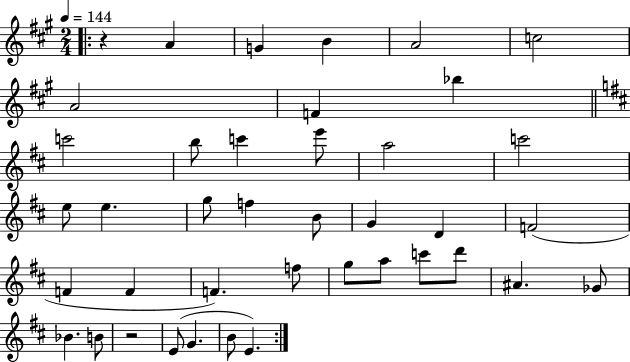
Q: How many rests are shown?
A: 2